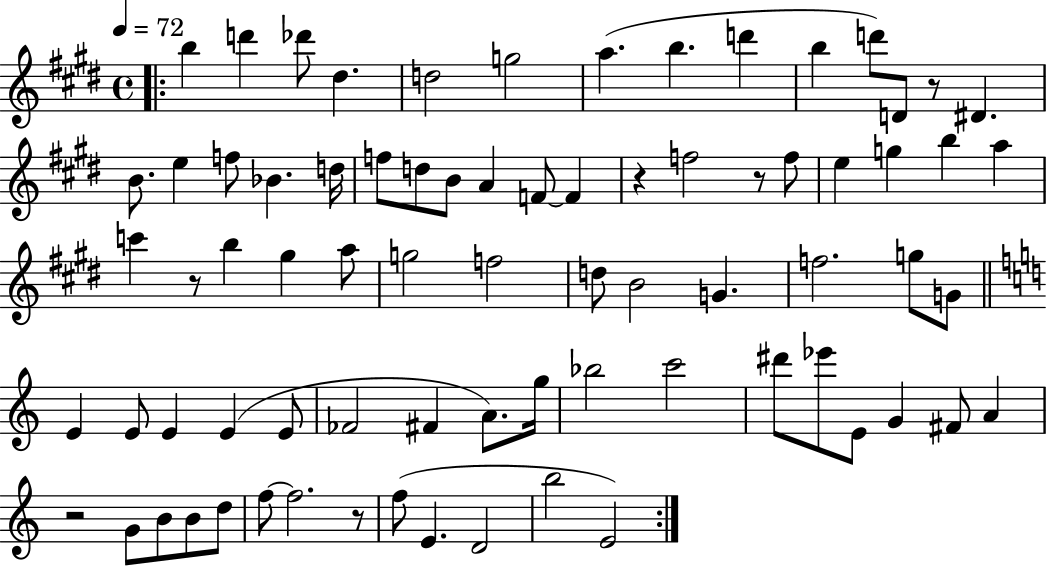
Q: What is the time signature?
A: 4/4